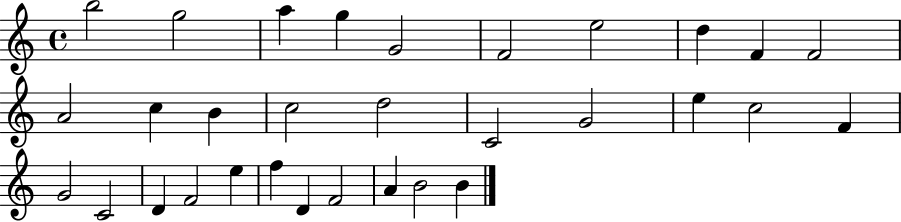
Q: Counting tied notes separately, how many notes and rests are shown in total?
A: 31